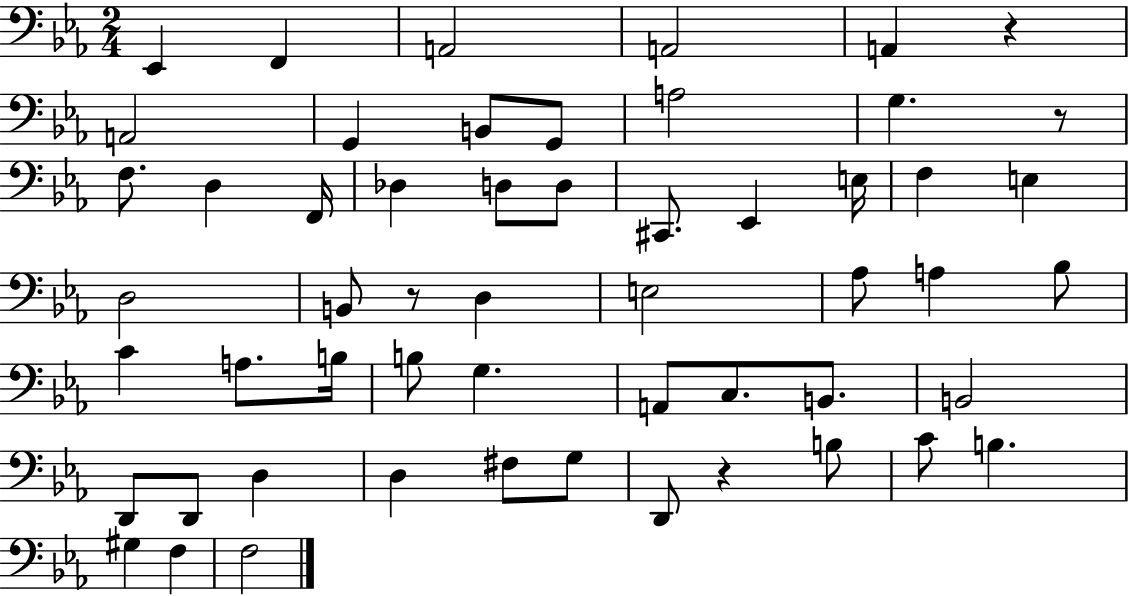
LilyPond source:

{
  \clef bass
  \numericTimeSignature
  \time 2/4
  \key ees \major
  ees,4 f,4 | a,2 | a,2 | a,4 r4 | \break a,2 | g,4 b,8 g,8 | a2 | g4. r8 | \break f8. d4 f,16 | des4 d8 d8 | cis,8. ees,4 e16 | f4 e4 | \break d2 | b,8 r8 d4 | e2 | aes8 a4 bes8 | \break c'4 a8. b16 | b8 g4. | a,8 c8. b,8. | b,2 | \break d,8 d,8 d4 | d4 fis8 g8 | d,8 r4 b8 | c'8 b4. | \break gis4 f4 | f2 | \bar "|."
}